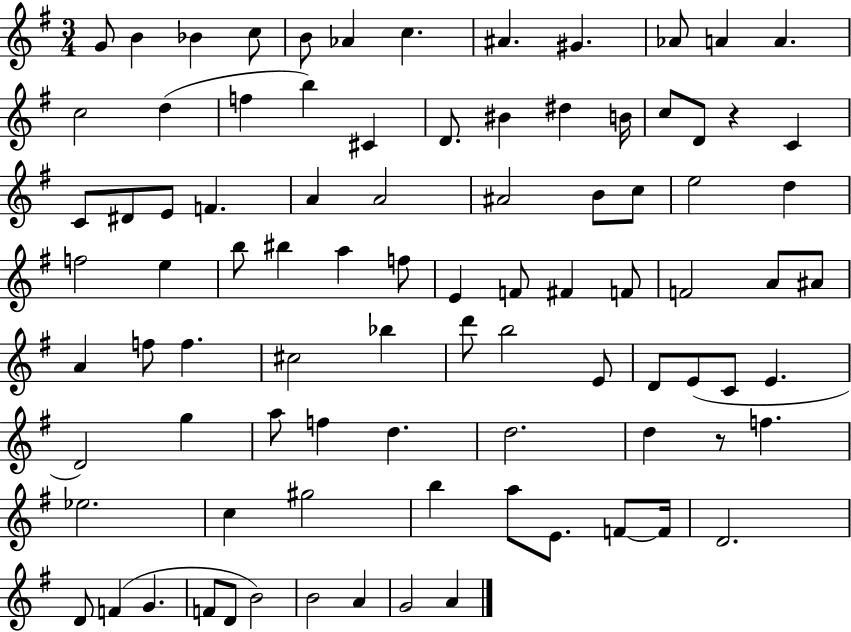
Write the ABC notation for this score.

X:1
T:
M:3/4
L:1/8
K:G
G B2 _B2 c | B _A2 c3 | ^A3 ^G3 | _A =A2 =A3 |
c4 (d2 | =f2 b2) ^C2 | D3/2 ^B2 ^d2 =B/2 | c D z2 C2 |
C ^D E =F3 | A2 A4 | ^A4 B c | e4 d2 |
=f4 e2 | b ^b2 a2 =f | E2 =F ^F2 =F | =F4 A ^A |
A2 =f =f3 | ^c4 _b2 | d' b4 E | D (E C E3 |
D4) g2 | a =f2 d3 | d6 | d2 z =f3 |
_e6 | c2 ^g4 | b2 a E3/2 =F- =F/2 | D6 |
D (=F2 G3 | =F D B4) | B4 A2 | G4 A2 |]